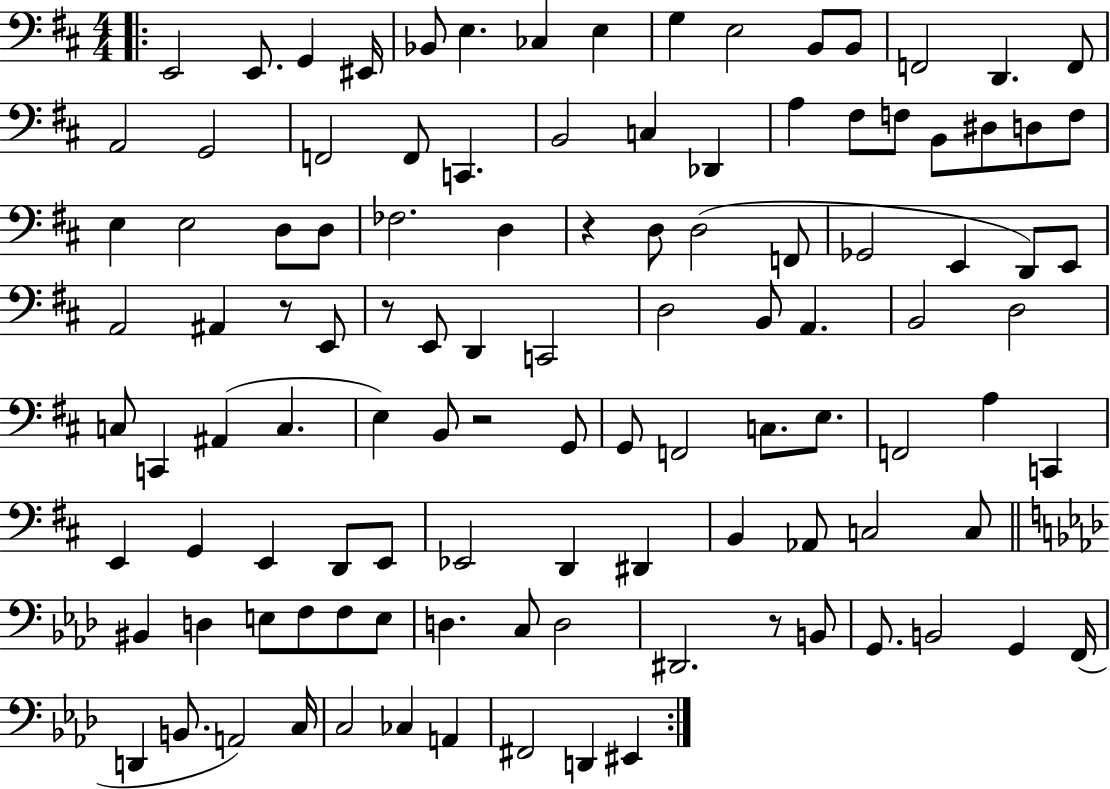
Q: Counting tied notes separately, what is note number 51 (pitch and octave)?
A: B2